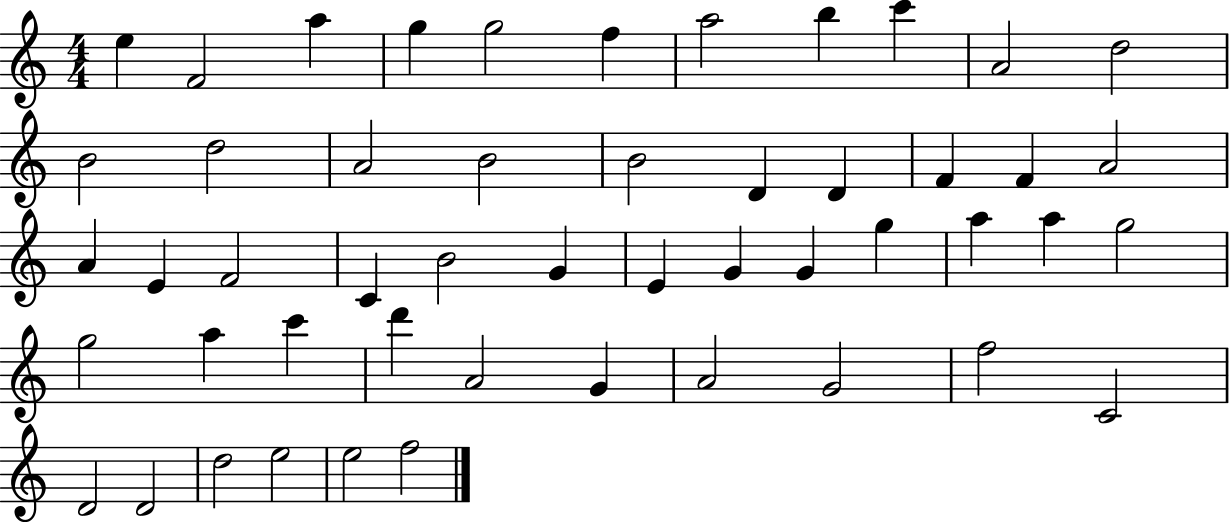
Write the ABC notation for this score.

X:1
T:
M:4/4
L:1/8
K:C
e2 F4 a2 | g2 g4 f2 | a4 b2 c'2 | A4 d4 |
B4 d4 | A4 B4 | B4 D2 D2 | F2 F2 A4 |
A2 E2 F4 | C2 B4 G2 | E2 G2 G2 g2 | a2 a2 g4 |
g4 a2 c'2 | d'2 A4 G2 | A4 G4 | f4 C4 |
D4 D4 | d4 e4 | e4 f4 |]